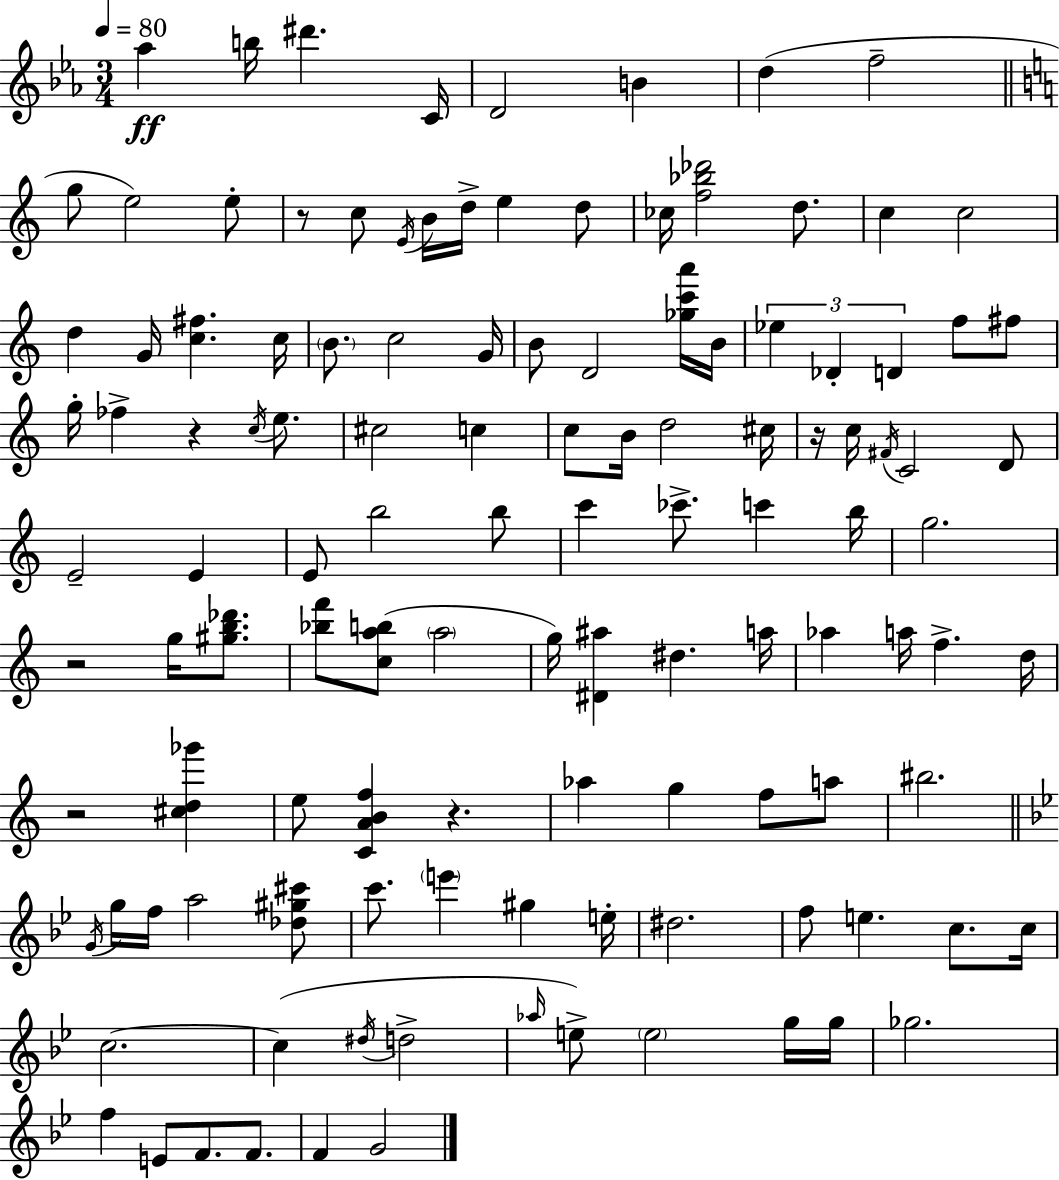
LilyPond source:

{
  \clef treble
  \numericTimeSignature
  \time 3/4
  \key c \minor
  \tempo 4 = 80
  aes''4\ff b''16 dis'''4. c'16 | d'2 b'4 | d''4( f''2-- | \bar "||" \break \key a \minor g''8 e''2) e''8-. | r8 c''8 \acciaccatura { e'16 } b'16 d''16-> e''4 d''8 | ces''16 <f'' bes'' des'''>2 d''8. | c''4 c''2 | \break d''4 g'16 <c'' fis''>4. c''16 | \parenthesize b'8. c''2 g'16 | b'8 d'2 <ges'' c''' a'''>16 b'16 | \tuplet 3/2 { ees''4 des'4-. d'4 } f''8 fis''8 | \break g''16-. fes''4-> r4 \acciaccatura { c''16 } e''8. | cis''2 c''4 | c''8 b'16 d''2 cis''16 | r16 c''16 \acciaccatura { fis'16 } c'2 d'8 | \break e'2-- e'4 | e'8 b''2 b''8 | c'''4 ces'''8.-> c'''4 b''16 | g''2. | \break r2 g''16 <gis'' b'' des'''>8. | <bes'' f'''>8 <c'' a'' b''>8( \parenthesize a''2 | g''16) <dis' ais''>4 dis''4. a''16 | aes''4 a''16 f''4.-> d''16 | \break r2 <cis'' d'' ges'''>4 | e''8 <c' a' b' f''>4 r4. | aes''4 g''4 f''8 a''8 | bis''2. | \break \bar "||" \break \key g \minor \acciaccatura { g'16 } g''16 f''16 a''2 <des'' gis'' cis'''>8 | c'''8. \parenthesize e'''4 gis''4 e''16-. | dis''2. | f''8 e''4. c''8. c''16 | \break c''2.~ | c''4( \acciaccatura { dis''16 } d''2-> | \grace { aes''16 } e''8->) \parenthesize e''2 g''16 g''16 | ges''2. | \break f''4 e'8 f'8. f'8. | f'4 g'2 | \bar "|."
}